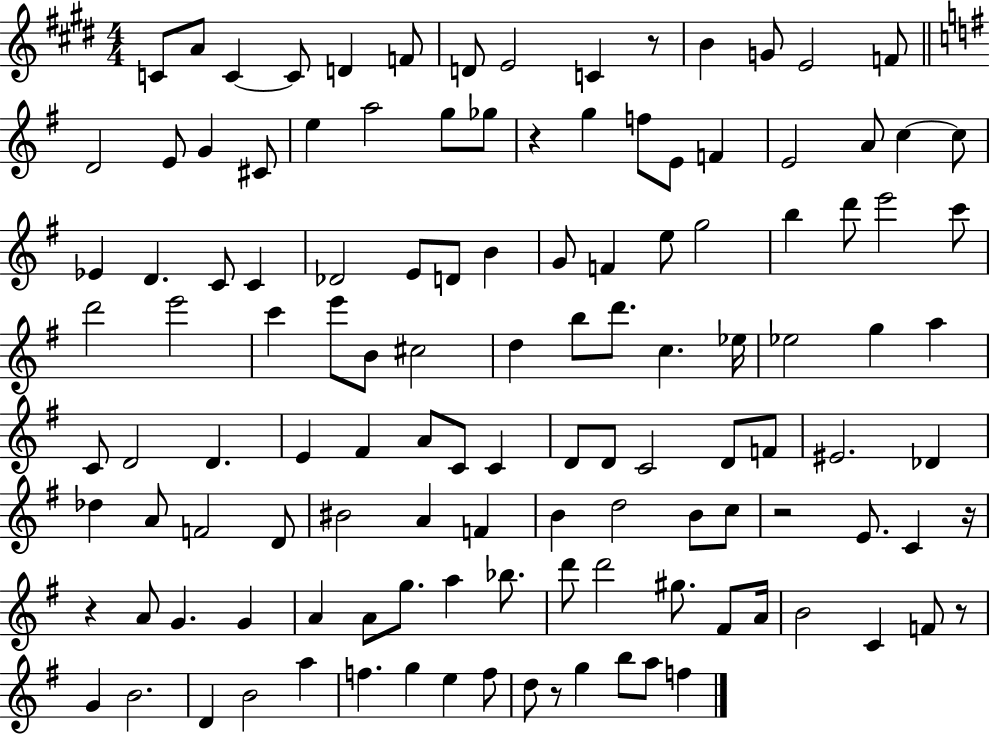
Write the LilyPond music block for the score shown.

{
  \clef treble
  \numericTimeSignature
  \time 4/4
  \key e \major
  c'8 a'8 c'4~ c'8 d'4 f'8 | d'8 e'2 c'4 r8 | b'4 g'8 e'2 f'8 | \bar "||" \break \key e \minor d'2 e'8 g'4 cis'8 | e''4 a''2 g''8 ges''8 | r4 g''4 f''8 e'8 f'4 | e'2 a'8 c''4~ c''8 | \break ees'4 d'4. c'8 c'4 | des'2 e'8 d'8 b'4 | g'8 f'4 e''8 g''2 | b''4 d'''8 e'''2 c'''8 | \break d'''2 e'''2 | c'''4 e'''8 b'8 cis''2 | d''4 b''8 d'''8. c''4. ees''16 | ees''2 g''4 a''4 | \break c'8 d'2 d'4. | e'4 fis'4 a'8 c'8 c'4 | d'8 d'8 c'2 d'8 f'8 | eis'2. des'4 | \break des''4 a'8 f'2 d'8 | bis'2 a'4 f'4 | b'4 d''2 b'8 c''8 | r2 e'8. c'4 r16 | \break r4 a'8 g'4. g'4 | a'4 a'8 g''8. a''4 bes''8. | d'''8 d'''2 gis''8. fis'8 a'16 | b'2 c'4 f'8 r8 | \break g'4 b'2. | d'4 b'2 a''4 | f''4. g''4 e''4 f''8 | d''8 r8 g''4 b''8 a''8 f''4 | \break \bar "|."
}